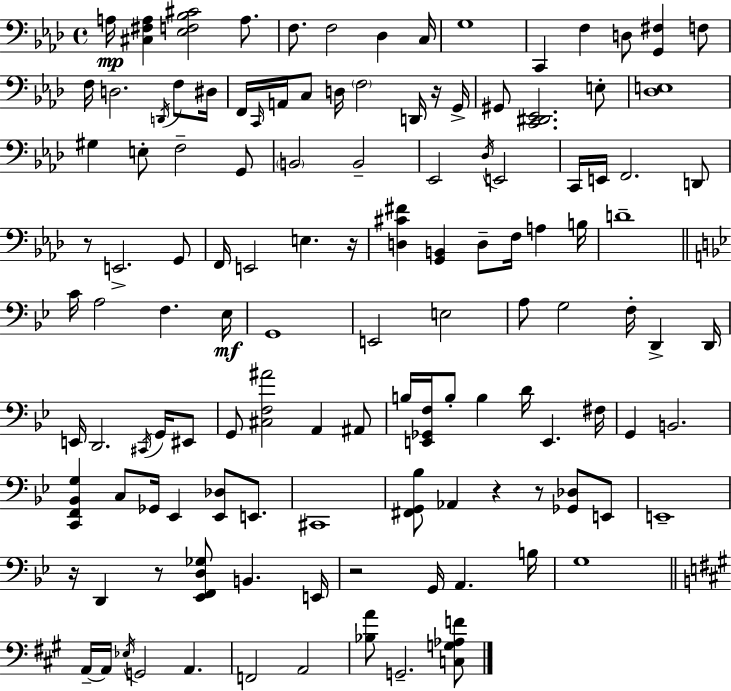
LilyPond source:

{
  \clef bass
  \time 4/4
  \defaultTimeSignature
  \key f \minor
  a16\mp <cis fis a>4 <ees f bes cis'>2 a8. | f8. f2 des4 c16 | g1 | c,4 f4 d8 <g, fis>4 f8 | \break f16 d2. \acciaccatura { d,16 } f8 dis16 | f,16 \grace { c,16 } a,16 c8 d16 \parenthesize f2 d,16 r16 g,16-> | gis,8 <c, dis, ees,>2. e8-. | <des e>1 | \break gis4 e8-. f2-- g,8 | \parenthesize b,2 b,2-- | ees,2 \acciaccatura { des16 } e,2 | c,16 e,16 f,2. d,8 | \break r8 e,2.-> g,8 | f,16 e,2 e4. r16 | <d cis' fis'>4 <g, b,>4 d8-- f16 a4 b16 | d'1-- | \break \bar "||" \break \key g \minor c'16 a2 f4. ees16\mf | g,1 | e,2 e2 | a8 g2 f16-. d,4-> d,16 | \break e,16 d,2. \acciaccatura { cis,16 } g,16 eis,8 | g,8 <cis f ais'>2 a,4 ais,8 | b16 <e, ges, f>16 b8-. b4 d'16 e,4. fis16 | g,4 b,2. | \break <c, f, bes, g>4 c8 ges,16 ees,4 <ees, des>8 e,8. | cis,1 | <fis, g, bes>8 aes,4 r4 r8 <ges, des>8 e,8 | e,1-- | \break r16 d,4 r8 <ees, f, d ges>8 b,4. e,16 | r2 g,16 a,4. b16 | g1 | \bar "||" \break \key a \major a,16--~ a,16 \acciaccatura { ees16 } g,2 a,4. | f,2 a,2 | <bes a'>8 g,2.-- <c g aes f'>8 | \bar "|."
}